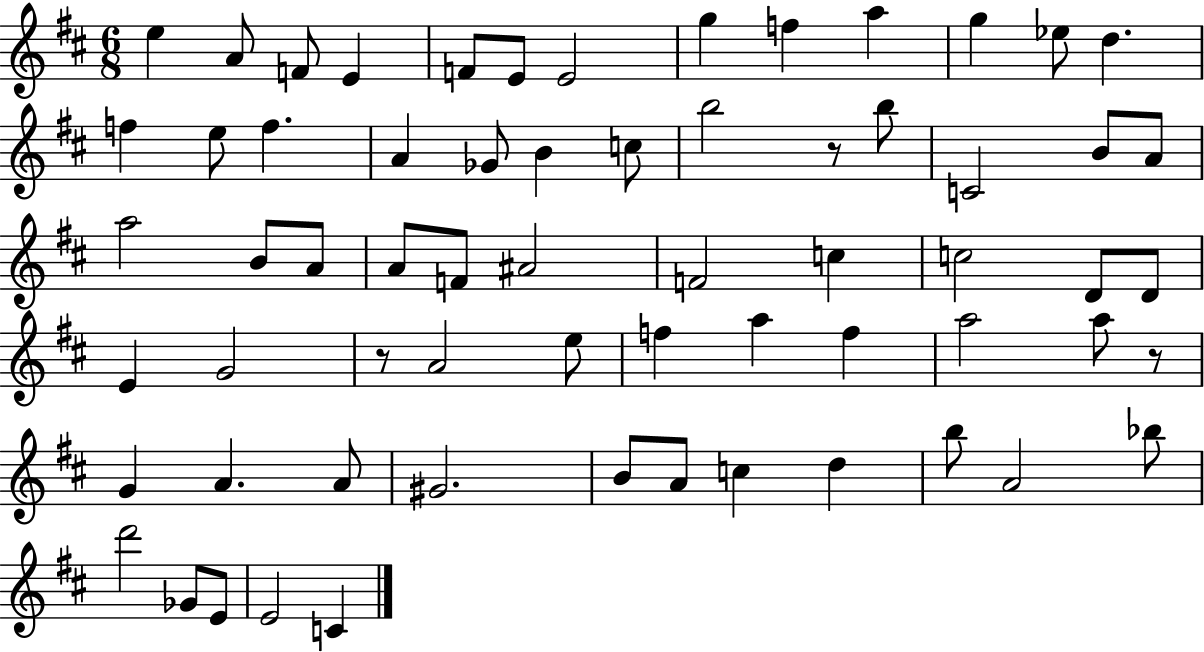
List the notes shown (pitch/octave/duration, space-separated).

E5/q A4/e F4/e E4/q F4/e E4/e E4/h G5/q F5/q A5/q G5/q Eb5/e D5/q. F5/q E5/e F5/q. A4/q Gb4/e B4/q C5/e B5/h R/e B5/e C4/h B4/e A4/e A5/h B4/e A4/e A4/e F4/e A#4/h F4/h C5/q C5/h D4/e D4/e E4/q G4/h R/e A4/h E5/e F5/q A5/q F5/q A5/h A5/e R/e G4/q A4/q. A4/e G#4/h. B4/e A4/e C5/q D5/q B5/e A4/h Bb5/e D6/h Gb4/e E4/e E4/h C4/q